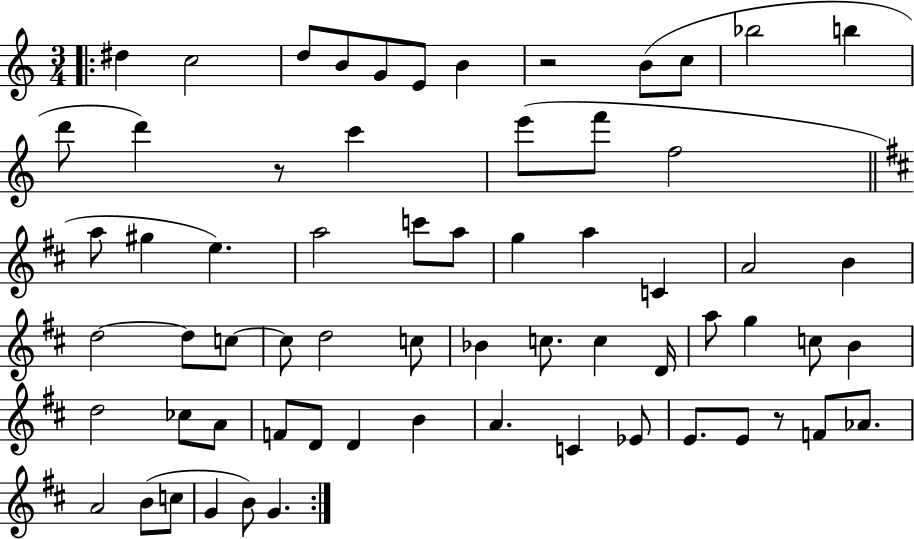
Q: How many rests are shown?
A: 3